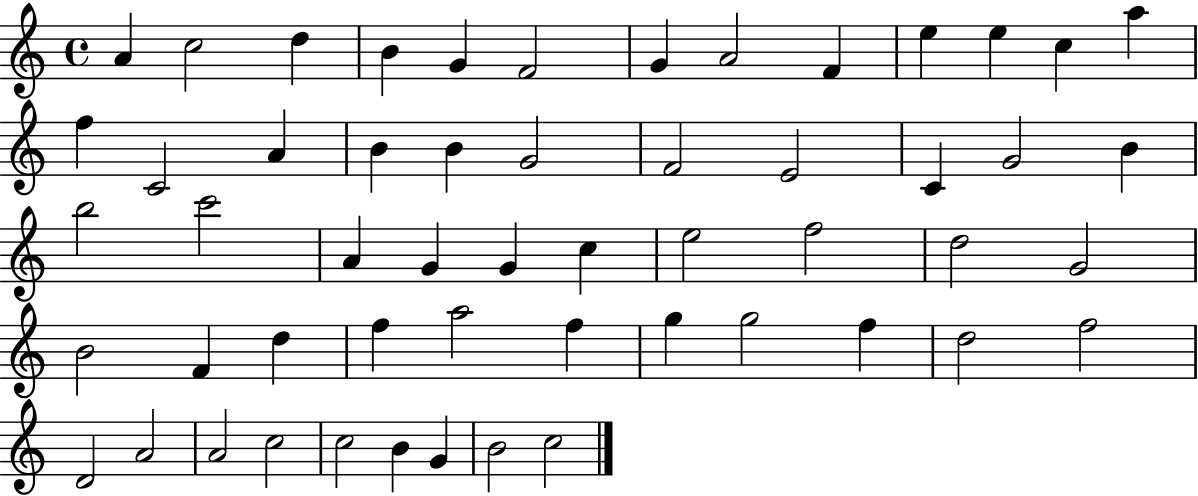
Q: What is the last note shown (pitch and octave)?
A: C5